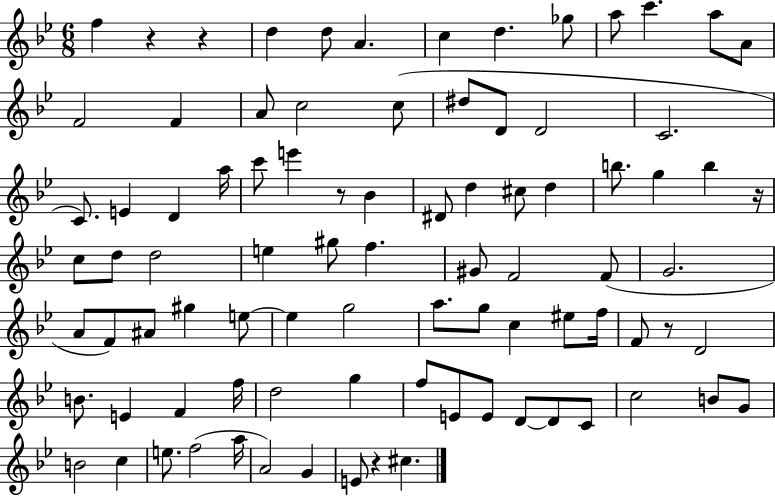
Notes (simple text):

F5/q R/q R/q D5/q D5/e A4/q. C5/q D5/q. Gb5/e A5/e C6/q. A5/e A4/e F4/h F4/q A4/e C5/h C5/e D#5/e D4/e D4/h C4/h. C4/e. E4/q D4/q A5/s C6/e E6/q R/e Bb4/q D#4/e D5/q C#5/e D5/q B5/e. G5/q B5/q R/s C5/e D5/e D5/h E5/q G#5/e F5/q. G#4/e F4/h F4/e G4/h. A4/e F4/e A#4/e G#5/q E5/e E5/q G5/h A5/e. G5/e C5/q E#5/e F5/s F4/e R/e D4/h B4/e. E4/q F4/q F5/s D5/h G5/q F5/e E4/e E4/e D4/e D4/e C4/e C5/h B4/e G4/e B4/h C5/q E5/e. F5/h A5/s A4/h G4/q E4/e R/q C#5/q.